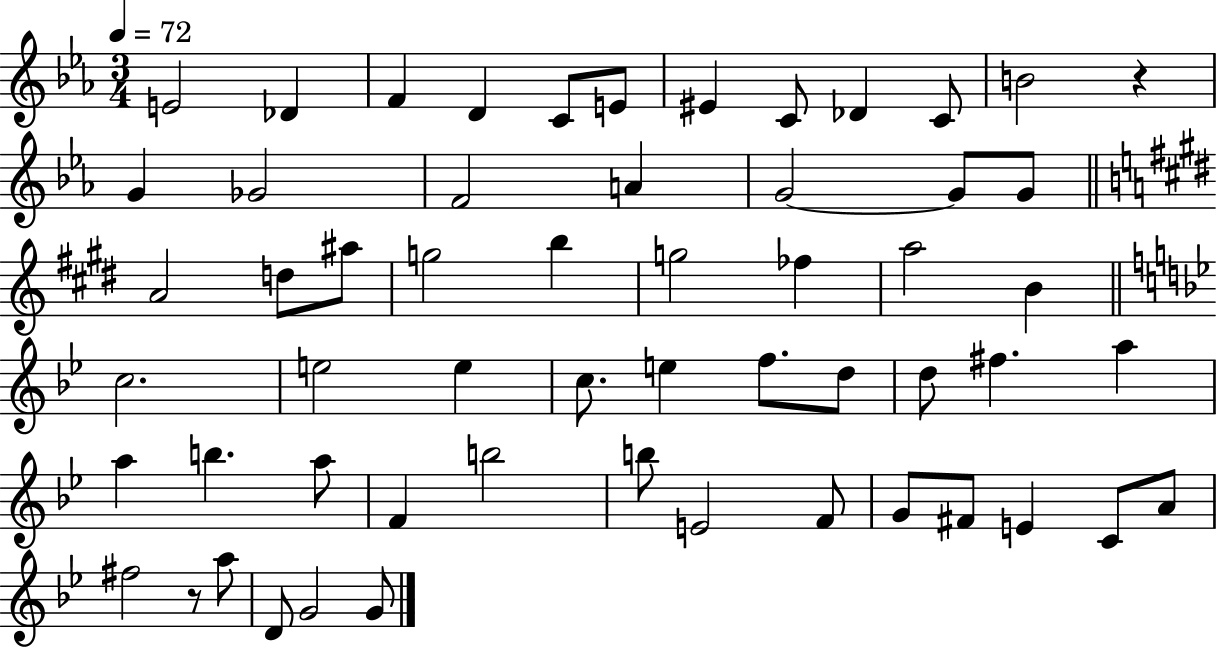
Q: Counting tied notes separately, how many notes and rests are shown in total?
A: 57